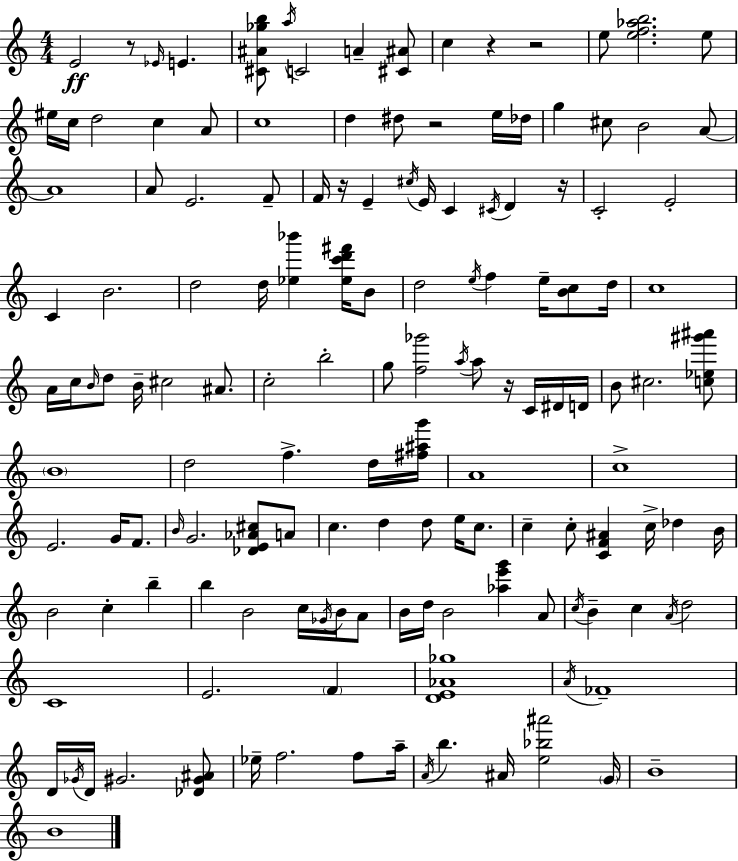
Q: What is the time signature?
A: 4/4